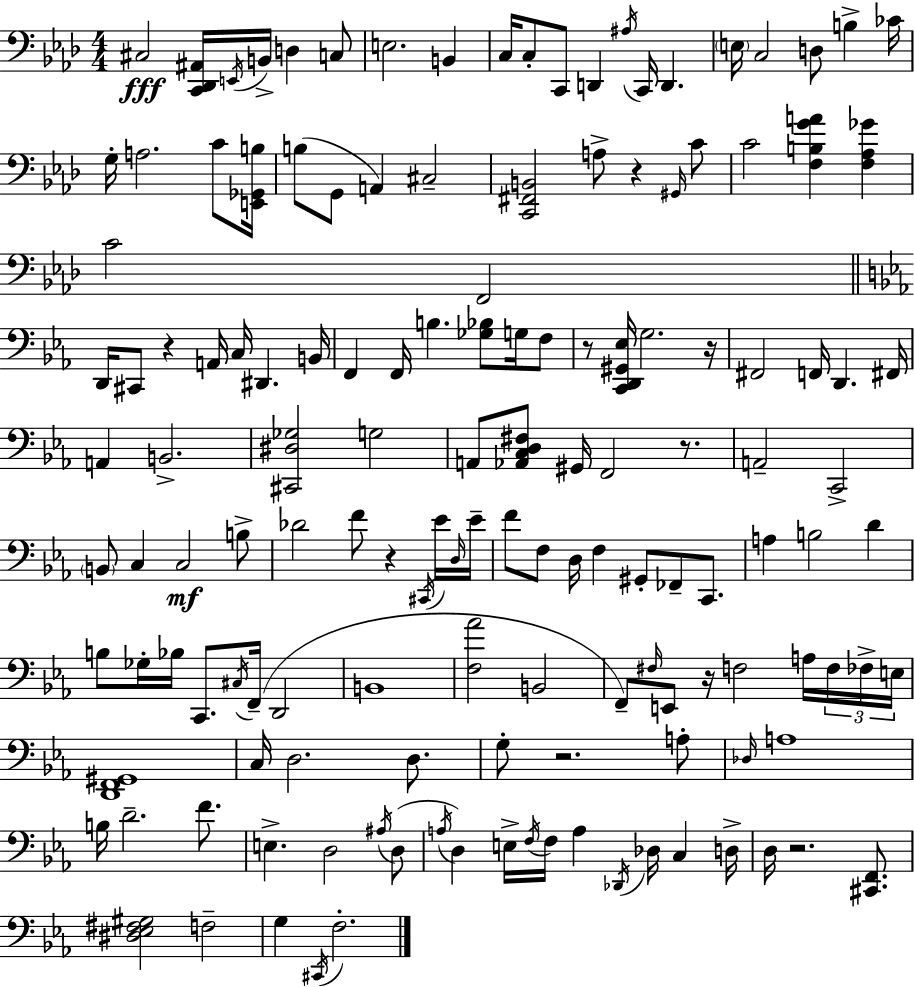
{
  \clef bass
  \numericTimeSignature
  \time 4/4
  \key aes \major
  cis2\fff <c, des, ais,>16 \acciaccatura { e,16 } b,16-> d4 c8 | e2. b,4 | c16 c8-. c,8 d,4 \acciaccatura { ais16 } c,16 d,4. | \parenthesize e16 c2 d8 b4-> ces'16 | \break g16-. a2. c'8 <e, ges, b>16 | b8( g,8 a,4) cis2-- | <c, fis, b,>2 a8-> r4 \grace { gis,16 } c'8 | c'2 <f b g' a'>4 <f aes ges'>4 | \break c'2 f,2 | \bar "||" \break \key ees \major d,16 cis,8 r4 a,16 c16 dis,4. b,16 | f,4 f,16 b4. <ges bes>8 g16 f8 | r8 <c, d, gis, ees>16 g2. r16 | fis,2 f,16 d,4. fis,16 | \break a,4 b,2.-> | <cis, dis ges>2 g2 | a,8 <aes, c d fis>8 gis,16 f,2 r8. | a,2-- c,2-> | \break \parenthesize b,8 c4 c2\mf b8-> | des'2 f'8 r4 \acciaccatura { cis,16 } ees'16 \grace { d16 } ees'16-- | f'8 f8 d16 f4 gis,8-. fes,8-- c,8. | a4 b2 d'4 | \break b8 ges16-. bes16 c,8. \acciaccatura { cis16 } f,16--( d,2 | b,1 | <f aes'>2 b,2 | f,8--) \grace { fis16 } e,8 r16 f2 a16 \tuplet 3/2 { f16 fes16-> e16 } | \break <d, f, gis,>1 | c16 d2. d8. | g8-. r2. a8-. | \grace { des16 } a1 | \break b16 d'2.-- f'8. | e4.-> d2 \acciaccatura { ais16 }( d8 | \acciaccatura { a16 } d4) e16-> \acciaccatura { f16 } f16 a4 \acciaccatura { des,16 } des16 c4 d16-> | d16 r2. <cis, f,>8. | \break <dis ees fis gis>2 f2-- | g4 \acciaccatura { cis,16 } f2.-. | \bar "|."
}